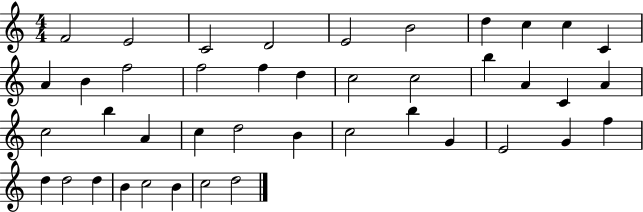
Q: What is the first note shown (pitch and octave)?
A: F4